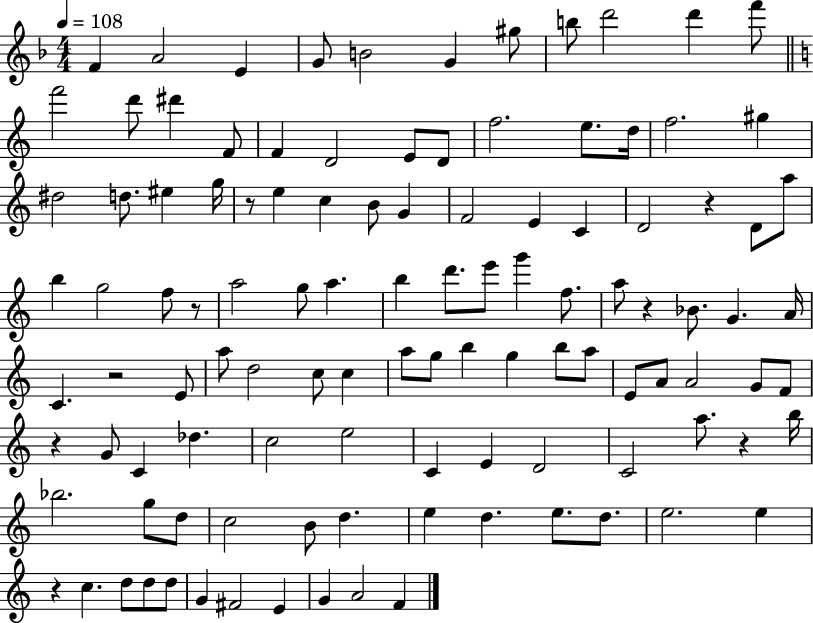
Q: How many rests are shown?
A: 8